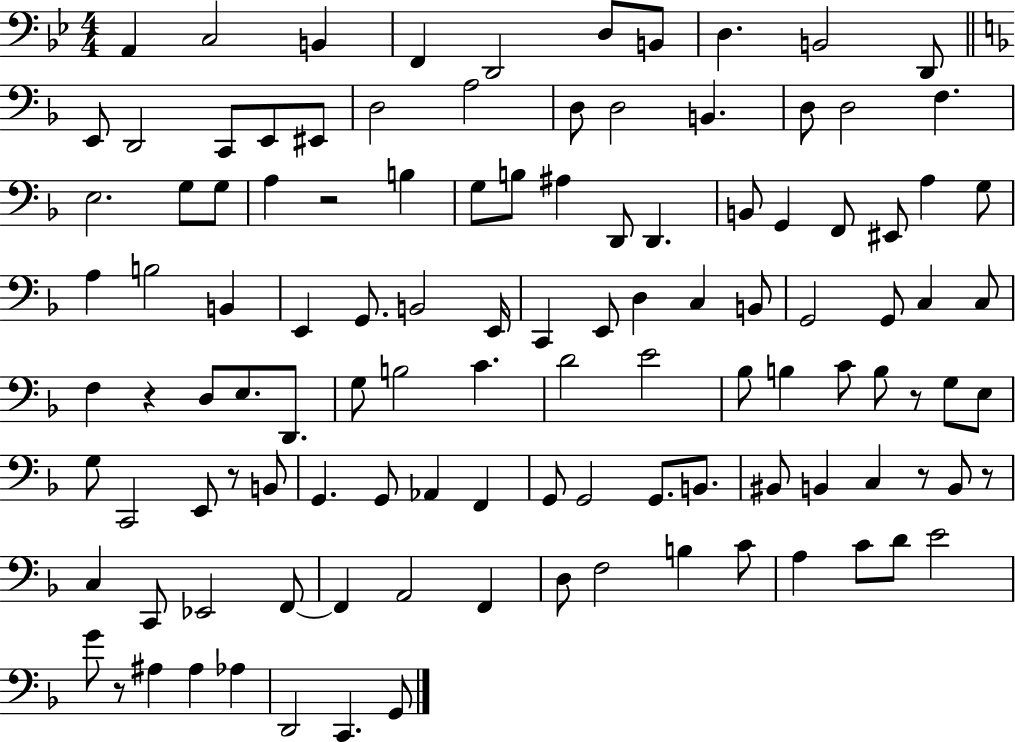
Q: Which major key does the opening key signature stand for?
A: Bb major